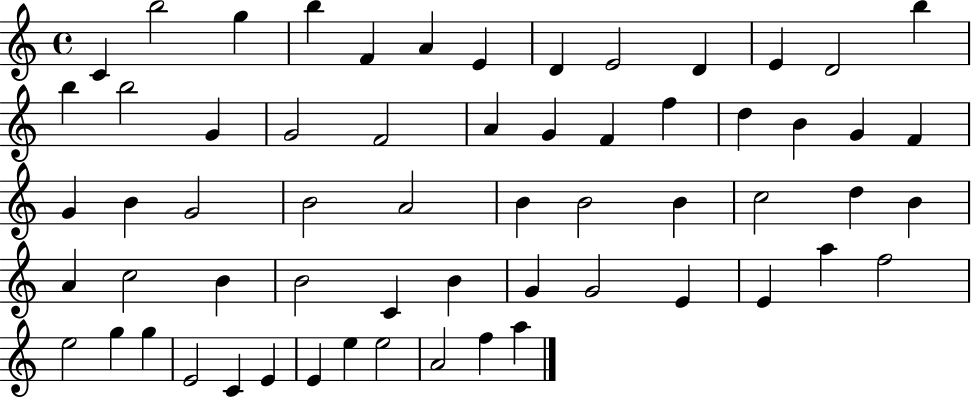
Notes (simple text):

C4/q B5/h G5/q B5/q F4/q A4/q E4/q D4/q E4/h D4/q E4/q D4/h B5/q B5/q B5/h G4/q G4/h F4/h A4/q G4/q F4/q F5/q D5/q B4/q G4/q F4/q G4/q B4/q G4/h B4/h A4/h B4/q B4/h B4/q C5/h D5/q B4/q A4/q C5/h B4/q B4/h C4/q B4/q G4/q G4/h E4/q E4/q A5/q F5/h E5/h G5/q G5/q E4/h C4/q E4/q E4/q E5/q E5/h A4/h F5/q A5/q